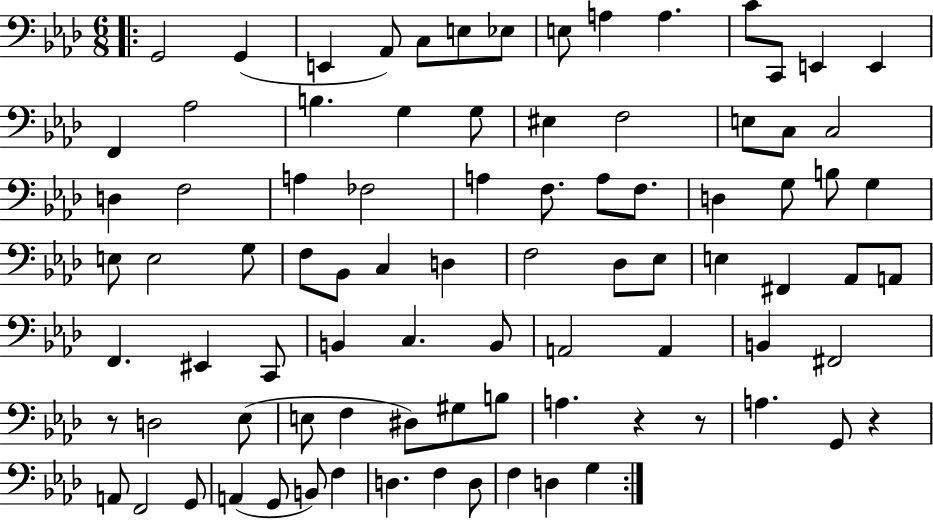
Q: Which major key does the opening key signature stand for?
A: Ab major